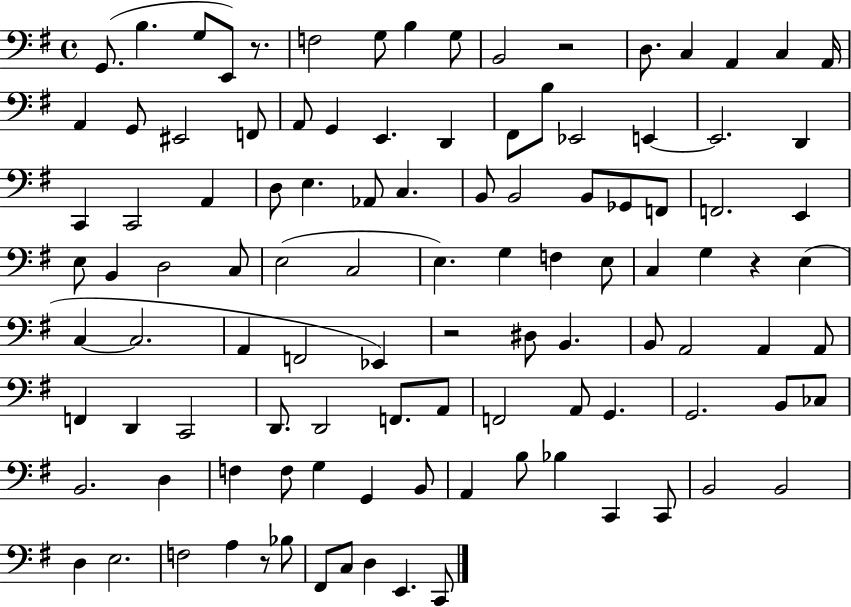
{
  \clef bass
  \time 4/4
  \defaultTimeSignature
  \key g \major
  g,8.( b4. g8 e,8) r8. | f2 g8 b4 g8 | b,2 r2 | d8. c4 a,4 c4 a,16 | \break a,4 g,8 eis,2 f,8 | a,8 g,4 e,4. d,4 | fis,8 b8 ees,2 e,4~ | e,2. d,4 | \break c,4 c,2 a,4 | d8 e4. aes,8 c4. | b,8 b,2 b,8 ges,8 f,8 | f,2. e,4 | \break e8 b,4 d2 c8 | e2( c2 | e4.) g4 f4 e8 | c4 g4 r4 e4( | \break c4~ c2. | a,4 f,2 ees,4) | r2 dis8 b,4. | b,8 a,2 a,4 a,8 | \break f,4 d,4 c,2 | d,8. d,2 f,8. a,8 | f,2 a,8 g,4. | g,2. b,8 ces8 | \break b,2. d4 | f4 f8 g4 g,4 b,8 | a,4 b8 bes4 c,4 c,8 | b,2 b,2 | \break d4 e2. | f2 a4 r8 bes8 | fis,8 c8 d4 e,4. c,8 | \bar "|."
}